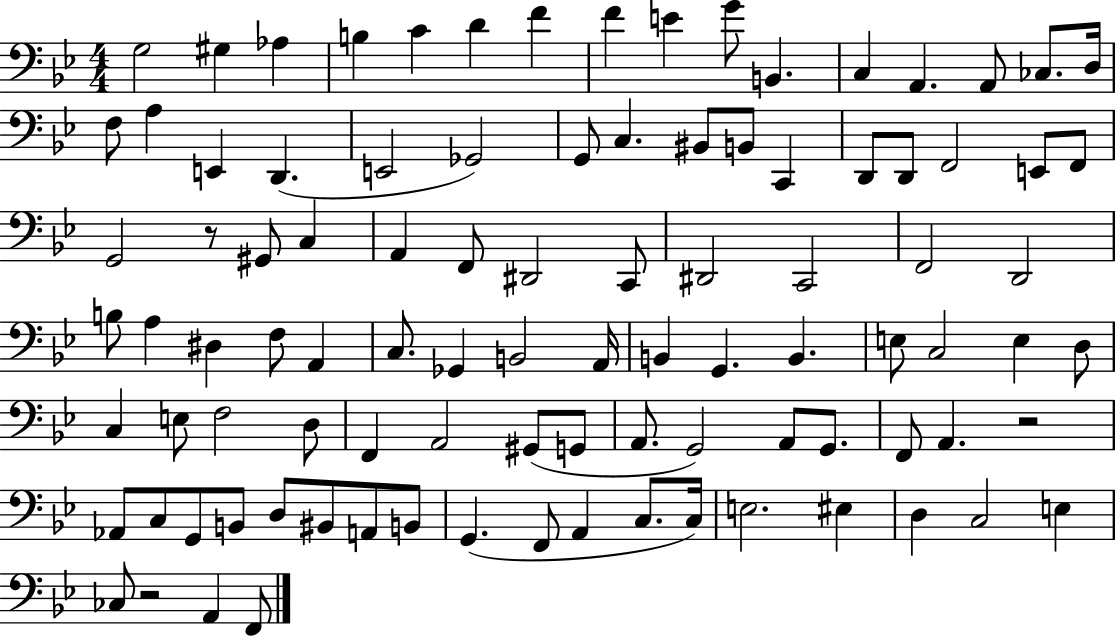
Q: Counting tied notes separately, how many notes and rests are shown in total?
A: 97